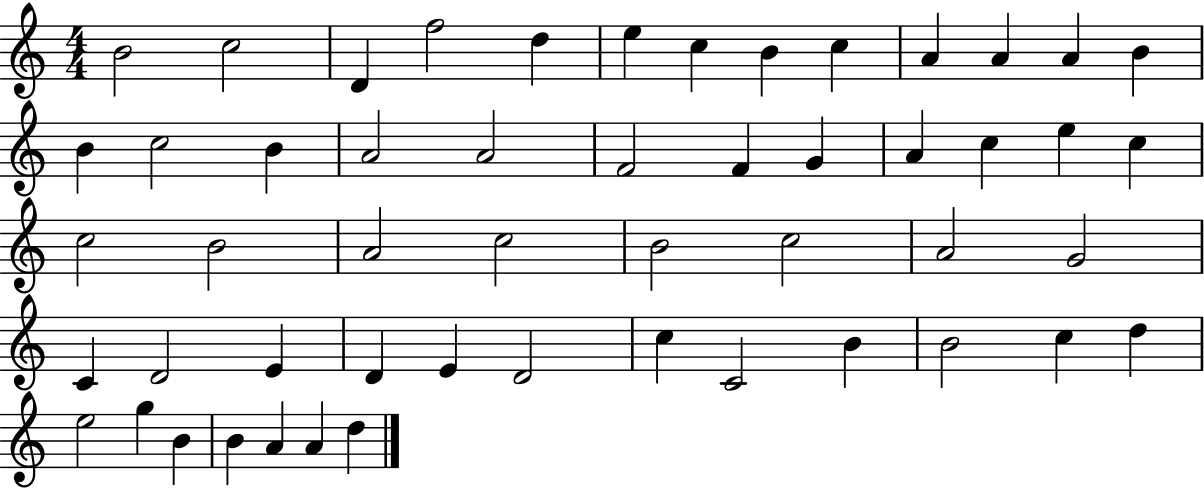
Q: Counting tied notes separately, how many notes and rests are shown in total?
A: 52